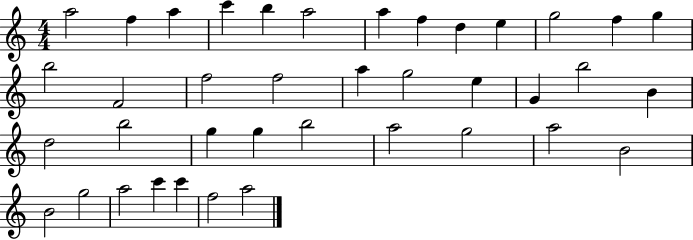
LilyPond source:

{
  \clef treble
  \numericTimeSignature
  \time 4/4
  \key c \major
  a''2 f''4 a''4 | c'''4 b''4 a''2 | a''4 f''4 d''4 e''4 | g''2 f''4 g''4 | \break b''2 f'2 | f''2 f''2 | a''4 g''2 e''4 | g'4 b''2 b'4 | \break d''2 b''2 | g''4 g''4 b''2 | a''2 g''2 | a''2 b'2 | \break b'2 g''2 | a''2 c'''4 c'''4 | f''2 a''2 | \bar "|."
}